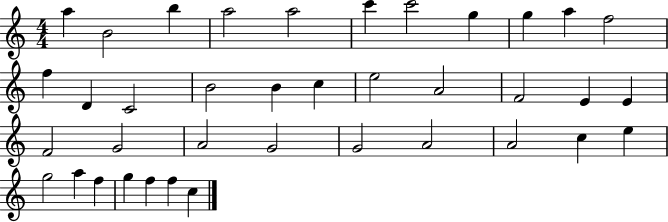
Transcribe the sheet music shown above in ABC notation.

X:1
T:
M:4/4
L:1/8
K:C
a2 B4 b2 | a4 a4 | c'2 c'4 g2 | g2 a2 f4 |
f2 D2 C4 | B4 B2 c2 | e4 A4 | F4 E2 E2 |
F4 G4 | A4 G4 | G4 A4 | A4 c2 e2 |
g4 a2 f2 | g2 f2 f2 c2 |]